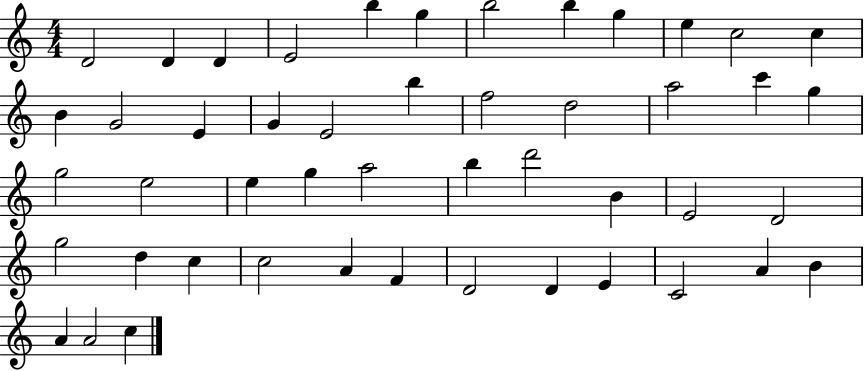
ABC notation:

X:1
T:
M:4/4
L:1/8
K:C
D4 D2 D2 | E4 b2 g2 | b4 b2 g2 | e2 c4 c2 |
B2 G4 E2 | G2 E4 b2 | f4 d4 | a4 c'2 g2 |
g4 e4 | e2 g2 a4 | b2 d'4 B2 | E4 D4 |
g4 d2 c2 | c4 A2 F2 | D4 D2 E2 | C4 A2 B2 |
A2 A4 c2 |]